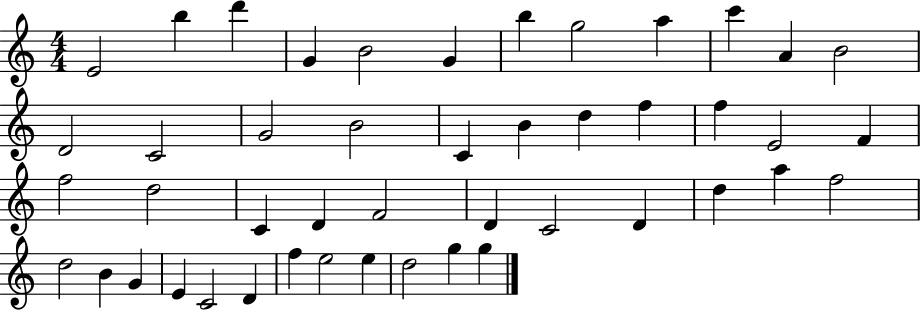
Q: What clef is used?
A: treble